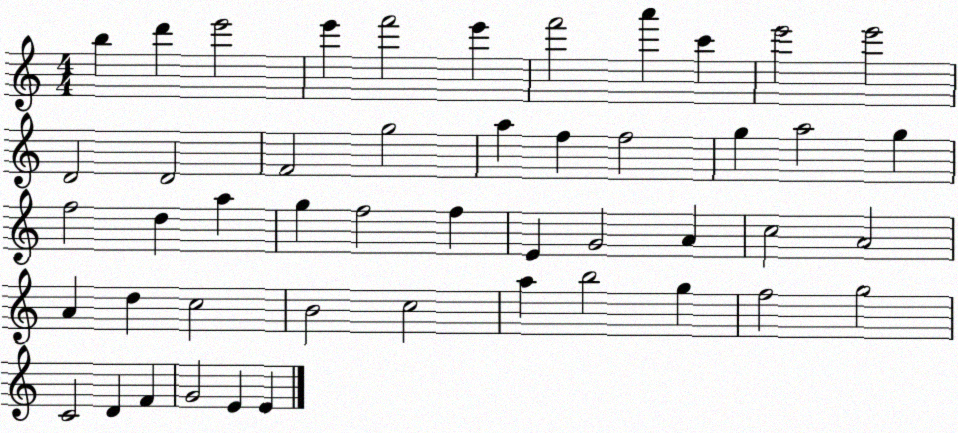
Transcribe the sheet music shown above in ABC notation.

X:1
T:
M:4/4
L:1/8
K:C
b2 d'2 e'4 | e'2 f'4 e'2 | f'4 a'2 c'2 | e'4 e'4 |
D4 D4 | F4 g4 | a2 f2 f4 | g2 a4 g2 |
f4 d2 a2 | g2 f4 f2 | E2 G4 A2 | c4 A4 |
A2 d2 c4 | B4 c4 | a2 b4 g2 | f4 g4 |
C4 D2 F2 | G4 E2 E2 |]